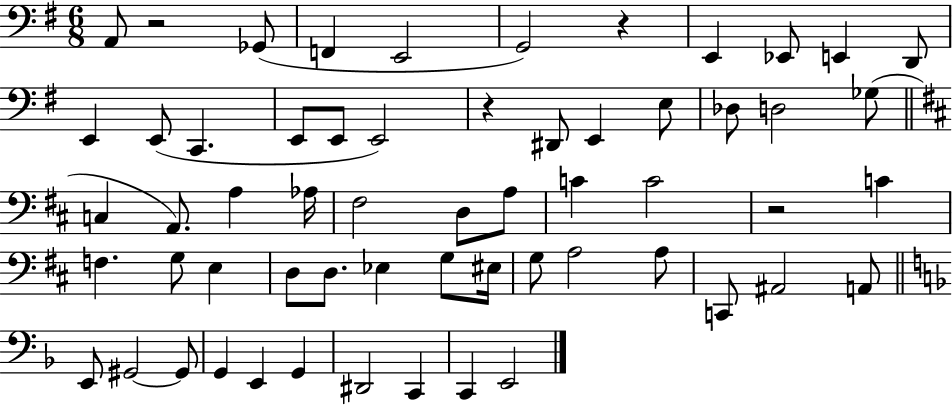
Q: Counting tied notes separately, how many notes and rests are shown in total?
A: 59